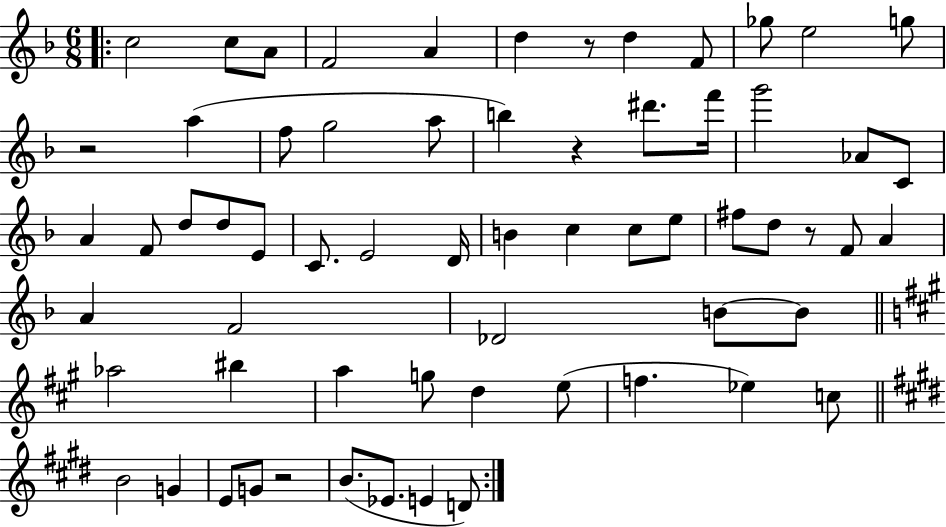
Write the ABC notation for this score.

X:1
T:
M:6/8
L:1/8
K:F
|: c4 c A | F4 A2 | d2 z d2 F | _g e4 =g |
z4 (a2 | f g4 a | =b2) z2 ^d'3/2 f'/2 | g'4 _A C |
A2 F d d E | C3/2 E4 D/2 | =B2 c2 c e | ^f d z =F A2 |
A2 F4 | _D4 =B- =B ||
K:A
_a4 ^b2 | a2 =g d2 (e | =f3 _e2) =c ||
K:E
B4 =G2 | E =G z4 | (B3/2 _E3/2 =E2 =D) :|